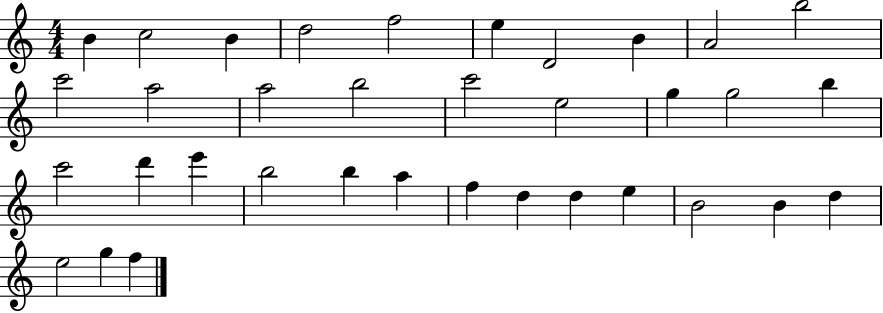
X:1
T:
M:4/4
L:1/8
K:C
B2 c4 B2 | d4 f4 | e2 D4 B2 | A4 b4 |
c'4 a4 | a4 b4 | c'4 e4 | g2 g4 b2 |
c'4 d'2 e'2 | b4 b2 a2 | f2 d2 d2 e2 | B4 B2 d2 |
e4 g2 f2 |]